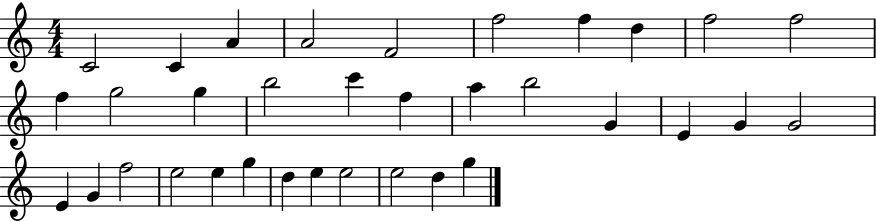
C4/h C4/q A4/q A4/h F4/h F5/h F5/q D5/q F5/h F5/h F5/q G5/h G5/q B5/h C6/q F5/q A5/q B5/h G4/q E4/q G4/q G4/h E4/q G4/q F5/h E5/h E5/q G5/q D5/q E5/q E5/h E5/h D5/q G5/q